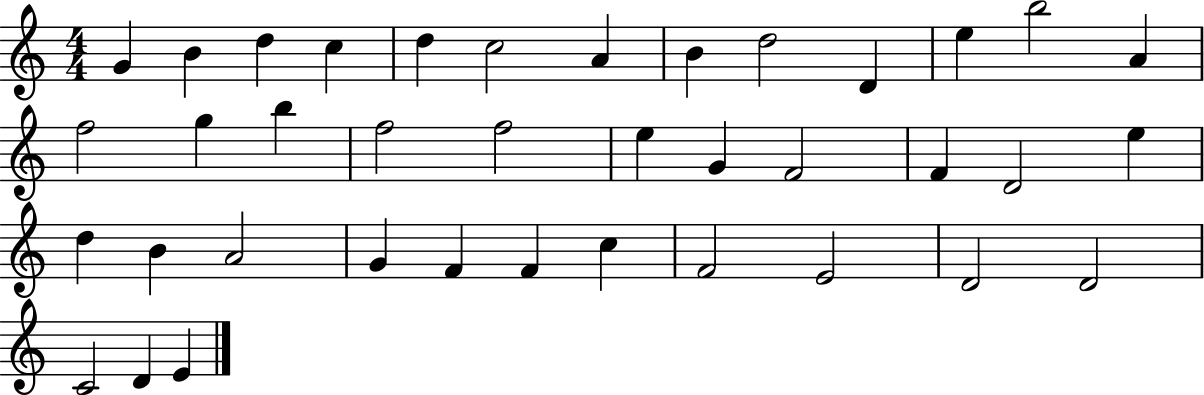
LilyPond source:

{
  \clef treble
  \numericTimeSignature
  \time 4/4
  \key c \major
  g'4 b'4 d''4 c''4 | d''4 c''2 a'4 | b'4 d''2 d'4 | e''4 b''2 a'4 | \break f''2 g''4 b''4 | f''2 f''2 | e''4 g'4 f'2 | f'4 d'2 e''4 | \break d''4 b'4 a'2 | g'4 f'4 f'4 c''4 | f'2 e'2 | d'2 d'2 | \break c'2 d'4 e'4 | \bar "|."
}